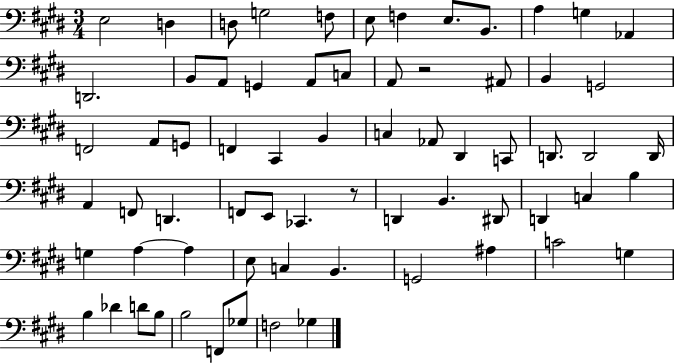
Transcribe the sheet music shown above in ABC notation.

X:1
T:
M:3/4
L:1/8
K:E clef=bass
E,4 =D,2 | =D, =G,4 =F, | E, =F,2 E,3/2 B,,3/2 | A,2 =G,2 _A,,2 |
=D,,6 | B,, A,, =G,,2 A,, =C, | A,, z4 ^A,, | B,,2 =G,,4 |
=F,,4 A,, =G,, | =F,,2 C,,2 B,,2 | =C,2 _A,, D,,2 =C,, | =D,,3/2 =D,,4 =D,,/2 |
A,,2 =F,, =D,,3 | =F,, E,, _C,,3 z | =D,,2 B,,3 ^D,, | =D,,2 =C,2 B,2 |
=G,2 A,2- A,2 | E, =C,2 B,,3 | =G,,4 ^A,2 | =C4 =G,2 |
B,2 _D2 =D B, | B,4 =F,, _G, | =F,4 _G,2 |]